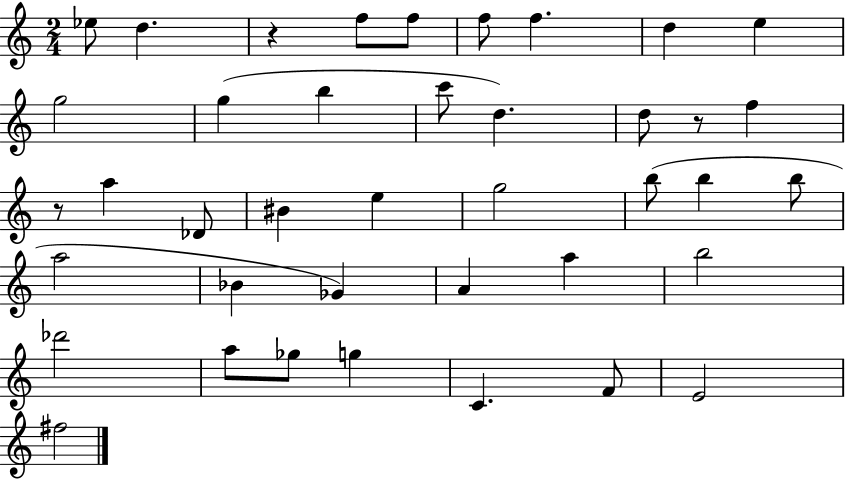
{
  \clef treble
  \numericTimeSignature
  \time 2/4
  \key c \major
  ees''8 d''4. | r4 f''8 f''8 | f''8 f''4. | d''4 e''4 | \break g''2 | g''4( b''4 | c'''8 d''4.) | d''8 r8 f''4 | \break r8 a''4 des'8 | bis'4 e''4 | g''2 | b''8( b''4 b''8 | \break a''2 | bes'4 ges'4) | a'4 a''4 | b''2 | \break des'''2 | a''8 ges''8 g''4 | c'4. f'8 | e'2 | \break fis''2 | \bar "|."
}